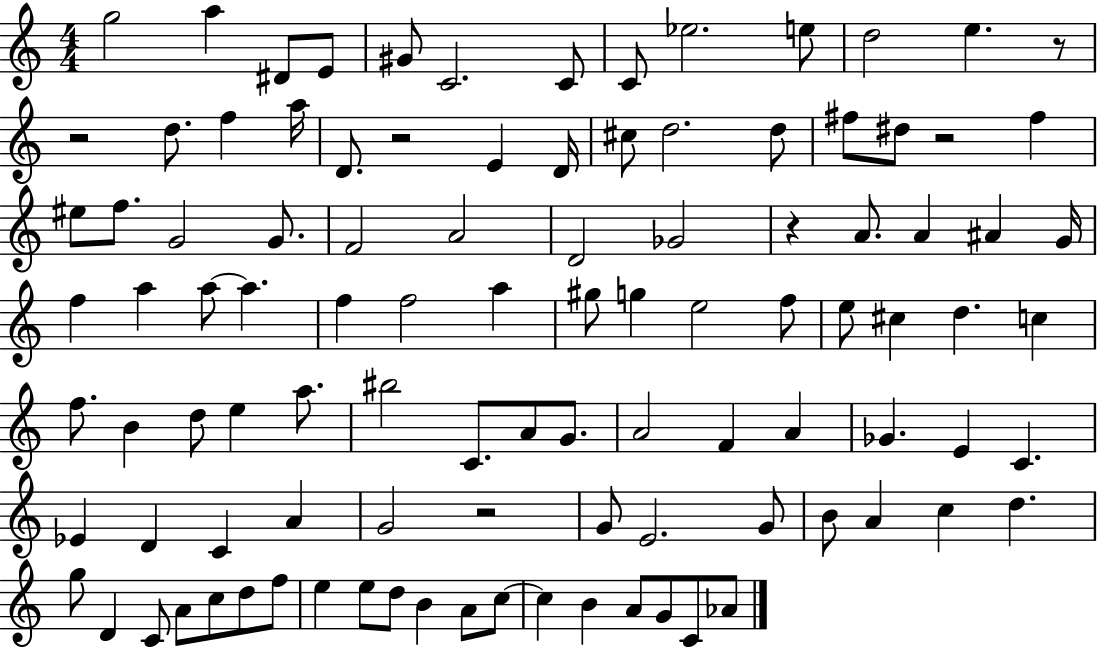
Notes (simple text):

G5/h A5/q D#4/e E4/e G#4/e C4/h. C4/e C4/e Eb5/h. E5/e D5/h E5/q. R/e R/h D5/e. F5/q A5/s D4/e. R/h E4/q D4/s C#5/e D5/h. D5/e F#5/e D#5/e R/h F#5/q E#5/e F5/e. G4/h G4/e. F4/h A4/h D4/h Gb4/h R/q A4/e. A4/q A#4/q G4/s F5/q A5/q A5/e A5/q. F5/q F5/h A5/q G#5/e G5/q E5/h F5/e E5/e C#5/q D5/q. C5/q F5/e. B4/q D5/e E5/q A5/e. B#5/h C4/e. A4/e G4/e. A4/h F4/q A4/q Gb4/q. E4/q C4/q. Eb4/q D4/q C4/q A4/q G4/h R/h G4/e E4/h. G4/e B4/e A4/q C5/q D5/q. G5/e D4/q C4/e A4/e C5/e D5/e F5/e E5/q E5/e D5/e B4/q A4/e C5/e C5/q B4/q A4/e G4/e C4/e Ab4/e